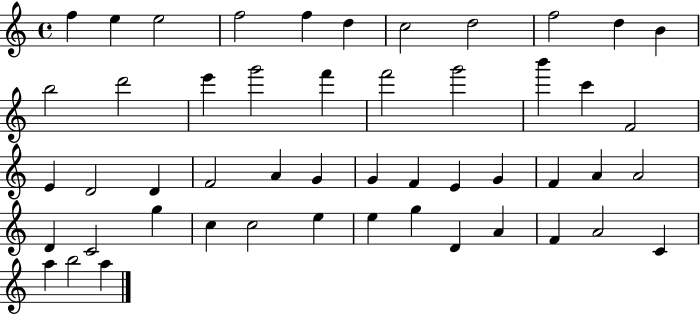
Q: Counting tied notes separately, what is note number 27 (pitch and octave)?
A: G4